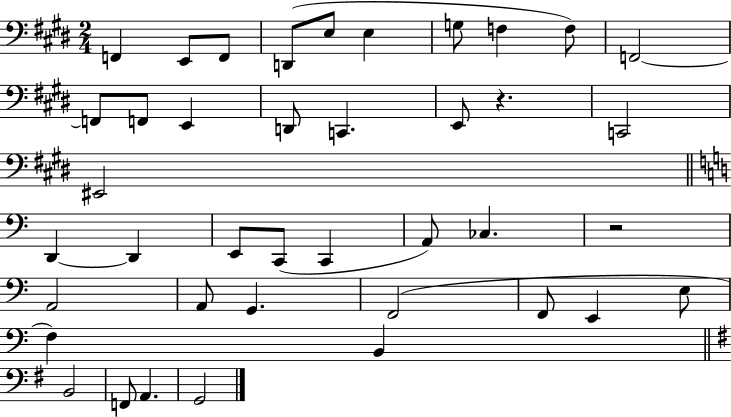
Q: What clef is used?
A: bass